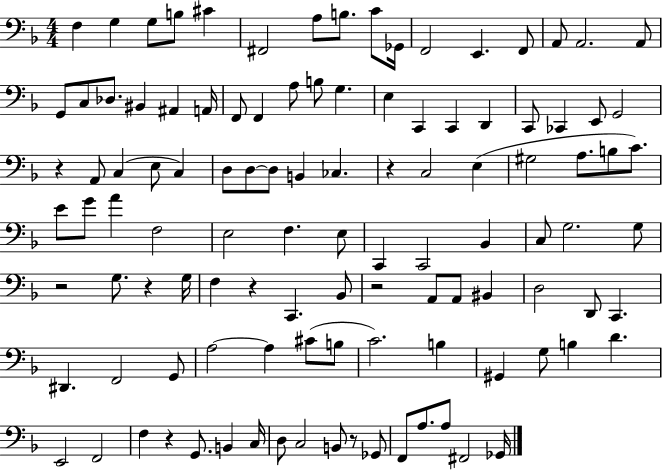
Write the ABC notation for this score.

X:1
T:
M:4/4
L:1/8
K:F clef=bass
F,2 G,2 G, =B, ^C2 | ^F,,4 A, =B,3/2 C _G,,/2 | F,,4 E,,3 F,, | A,, A,,6 A,, |
G,, C, _D,3/2 ^B,,2 ^A,,2 =A,,/2 | F,, F,,2 A, =B, G,3 | E,2 C,,2 C,,2 D,,2 | C,, _C,,2 E,, G,,4 |
z2 A,, (C,2 E, C,2) | D, D,- D, =B,,2 _C,3 | z2 C,4 (E,2 | ^G,4 A,3/2 =B, C3/2) |
E G A2 F,4 | E,4 F,3 E, | C,,2 C,,4 B,,2 | C, G,6 G, |
z4 G,3/2 z2 G,/2 | F,2 z2 C,,3 B,, | z4 A,, A,, ^B,,2 | D,4 D,, C,,3 |
^D,,3 F,,4 G,, | A,4- A,2 (^C =B, | C6) =B,2 | ^G,,2 =G, =B,2 D3 |
E,,4 F,,4 | F,2 z2 G,,3/2 =B,,2 C,/2 | D, C,4 =B,, z _G,, | F,, A,3/2 A, ^F,,4 _G,,/2 |]